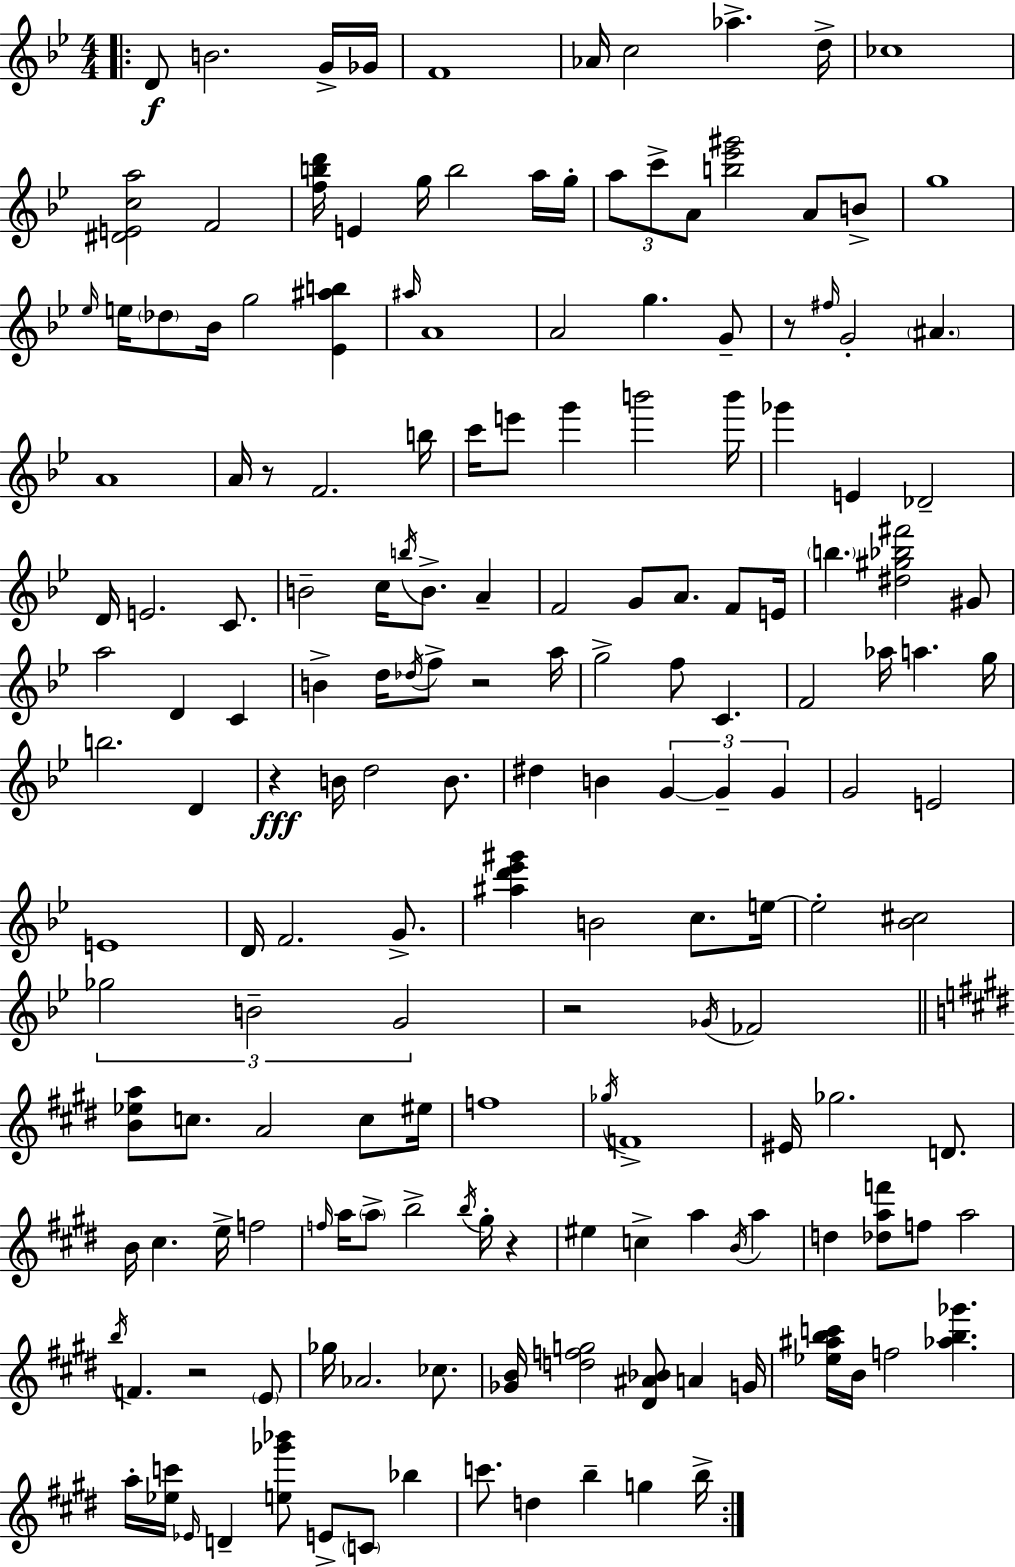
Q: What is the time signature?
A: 4/4